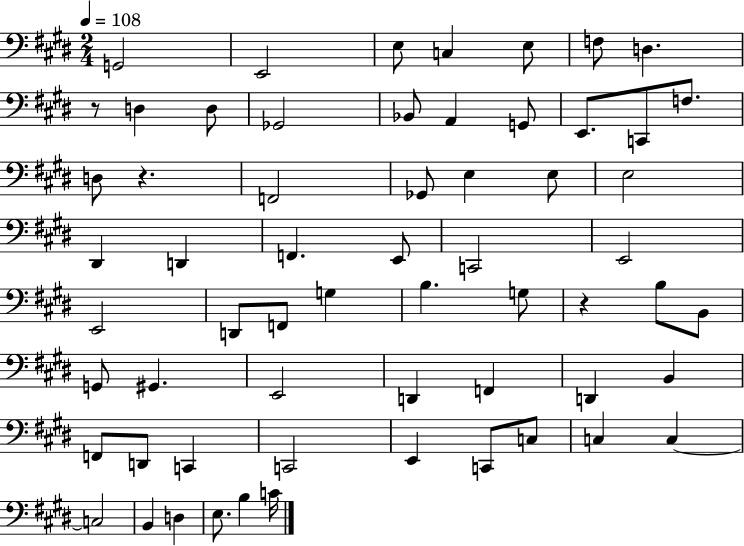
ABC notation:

X:1
T:
M:2/4
L:1/8
Q:1/4=108
K:E clef=bass
=G,,4 | E,,4 | E, =C,2 E, | =F, =D,3 |
z =D,2 =D, | _G,,4 | _B,, A,,2 =G,, | E,,3/2 =C,, =F,3/2 |
=D, z3 | =F,,4 | _G,, E,2 E, | E,4 |
D,,2 =D,,2 | =F,,3 E,, | =C,,4 | E,,4 |
E,,4 | =D,, =F,, =G,2 | B,3 =G, | z2 B, B,, |
=G,, ^G,,3 | E,,4 | =D,,2 =F,,2 | =D,,2 B,,2 |
=F,, =D,, =C,,2 | =C,,4 | E,,2 =C,, =C, | =C,2 =C,2- |
=C,4 | B,,2 =D,2 | E,3/2 B,2 =C/2 |]